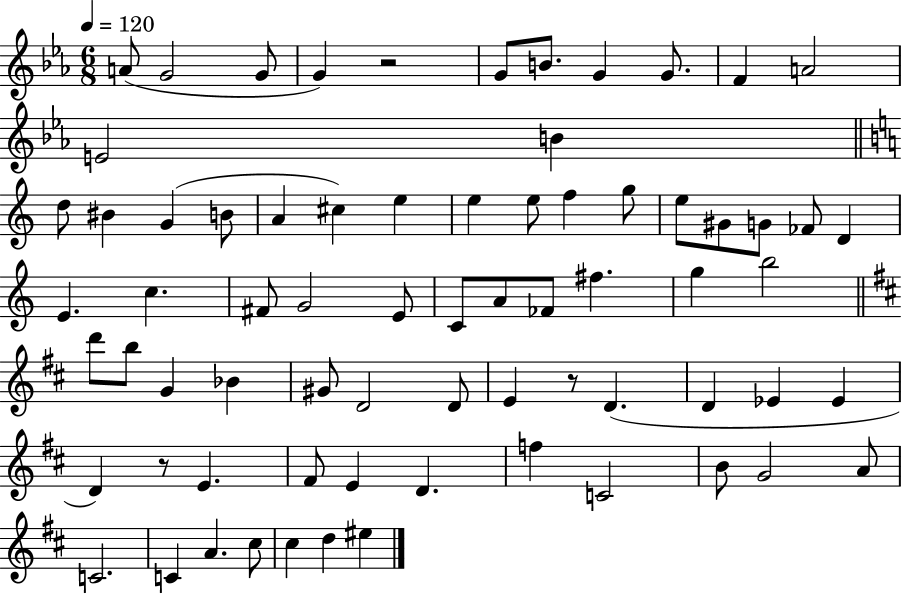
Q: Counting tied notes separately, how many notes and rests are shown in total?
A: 71